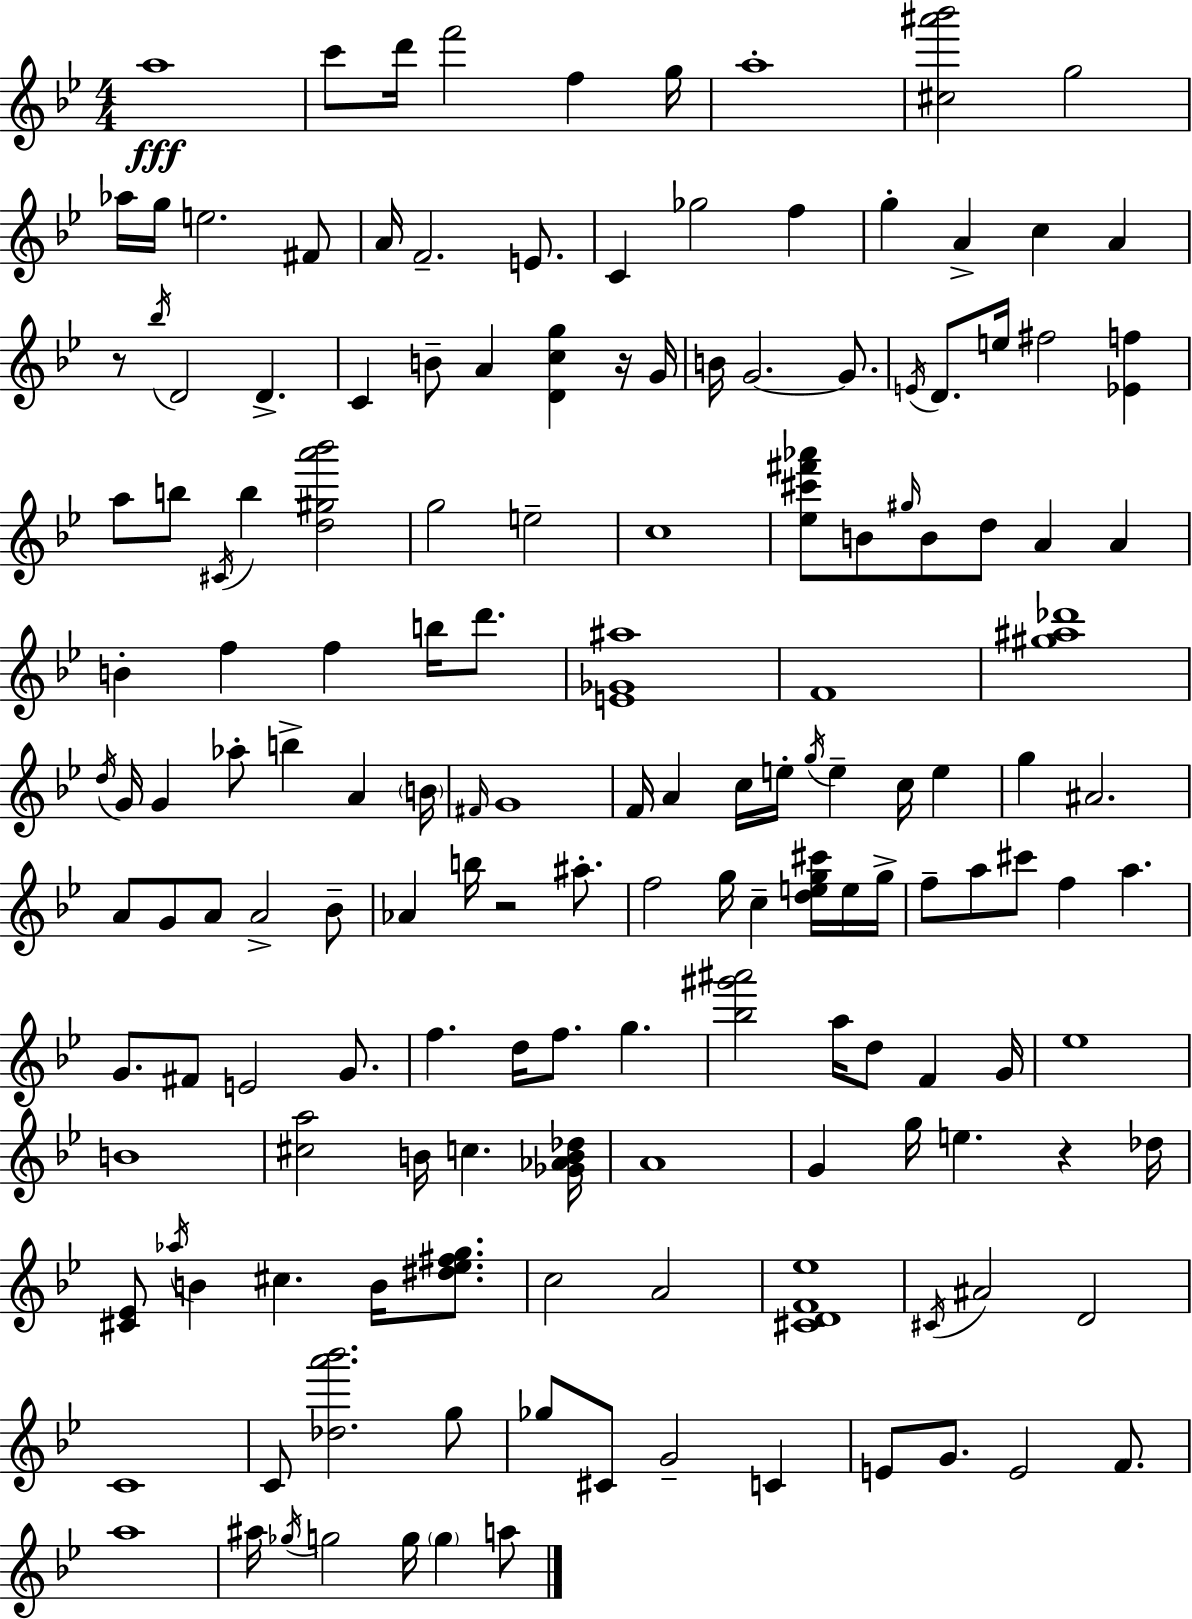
X:1
T:
M:4/4
L:1/8
K:Bb
!fff!a8 | c' d'/2 f'4 f2 g/2 | .a8 | [^c^a'b']4 g4 |
_a/2 g/2 =e6 ^F | A/2 !tenuto!F6 =E3/2 | C2 _g4 f2 | .g2 !accent!A2 c2 A2 |
z {/b/2} D4 !accent!D3 | C2 !tenuto!=B A2 [Dcg]2 z/2 G/2 | =B/2 G6- G3/2 | {/=E/2} D3/2 =e/2 ^f4 [_E=f]2 |
a =b {/^C/2} =b2 [d^ga'_b']4 | g4 !tenuto!=e4 | c8 | [e^c'^f'_a'] =B {^g/2} =B d =A2 =A2 |
.=B2 f2 f2 =b/2 d'3/2 | [=E_G^a]8 | F8 | [^g^a_d']8 |
{/d/2} G/2 G2 ._a !accent!=b2 =A2 =B/2 | {^F/2} G8 | F/2 A2 c/2 .=e/2 {/g/2} !tenuto!=e2 c/2 =e2 | g2 ^A6 |
A G A !accent!A4 !tenuto!B | _A2 =b/2 z4 .^a3/2 | f4 g/2 !tenuto!c2 [d=eg^c']/2 =e/2 !accent!g/2 | !tenuto!f a ^c' f2 a3 |
G3/2 ^F =E4 G3/2 | f3 d/2 f3/2 g3 | [b^g'^a']4 =a/2 d F2 =G/2 | e8 |
=B8 | [^ca]4 =B/2 =c3 [_G_A=B_d]/2 | A8 | G2 g/2 =e3 z2 _d/2 |
[^CE] {/_a/2} =B2 ^c3 =B/2 [^de^fg]3/2 | c4 A4 | [^CDFe]8 | {/^C/2} ^A4 D4 |
C8 | C [_da'b']6 g | _g ^C !tenuto!=G4 =C2 | =E G3/2 =E4 F3/2 |
a8 | ^a/2 {/_g/2} =g4 =g/2 =g2 =a |]